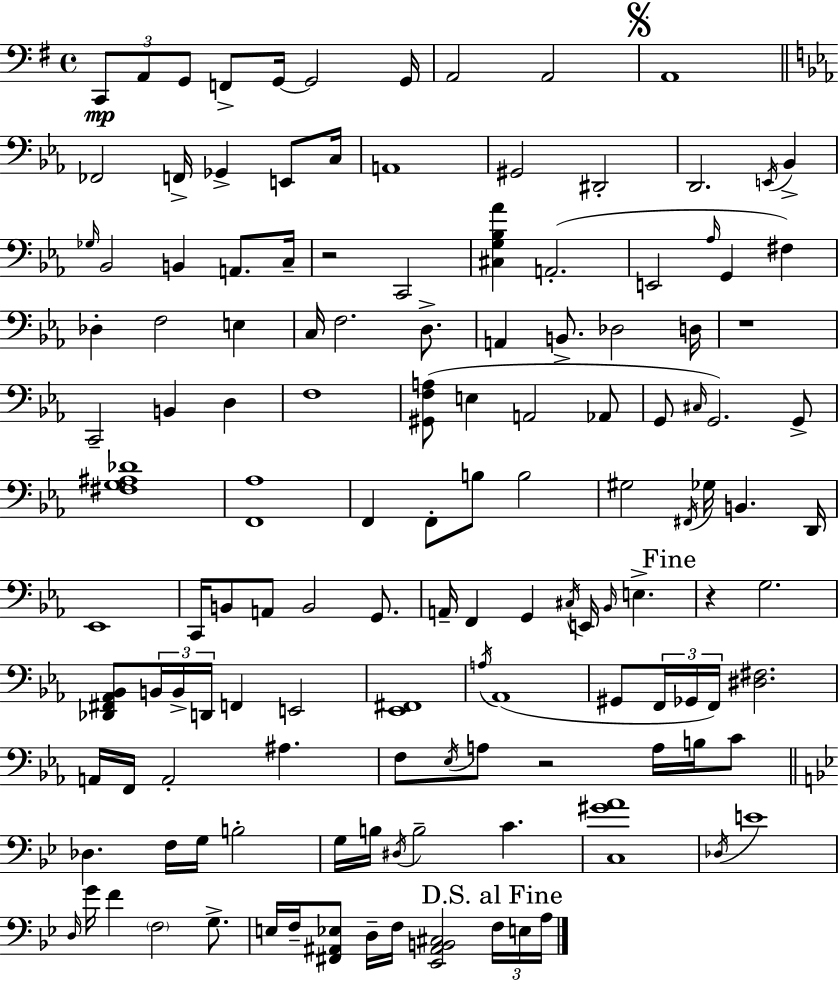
X:1
T:
M:C
L:1/8
K:G clef=bass
(3!mp!C,, A,, G,, !accent!=F,, G,,/2- G,,4 G,,/2 | A,,4 A,,4 !segno!| A,,8 ||
K:Eb clef=bass
_F,,4 !accent!=F,,/2 !accent!_G,,2 =E,, C,/2 | =A,,8 | ^G,,4 .^D,,4 | D,,6 {/=E,,/2} !accent!B,,2 |
{_G,/2} B,,4 =B,,2 =A,,3/2 !tenuto!C,/2 | z4 C,,4 | [^C,G,B,A]2 (.=A,,6 | =E,,4 {A,/2} G,,2 ^F,2) |
._D,2 F,4 =E,2 | C,/2 F,6 !accent!D,3/2 | =A,,2 !accent!=B,,3/2 _D,4 =D,/2 | z8 |
!tenuto!C,,4 =B,,2 D,2 | F,8 | ([^G,,F,=A,] =E,2 =A,,4 _A,, | G,, {^C,/2} G,,6) !accent!G,, |
[^F,G,^A,_D]8 | [F,,A,]8 | F,,2 .F,, =B, =B,4 | ^G,4 {/^F,,/2} _G,/2 =B,,3 D,,/2 |
E,,8 | C,,/2 =B,, =A,, =B,,4 G,,3/2 | !tenuto!=A,,/2 F,,2 G,,2 {/^C,/2} =E,,/2 {B,,/2} !accent!=E,3 "^Fine"| z2 G,6 |
[_D,,^F,,A,,B,,] (3=B,,/2 !accent!=B,,/2 =D,,/2 =F,,2 =E,,4 | [E,,^F,,]8 | {/=A,/2} (_A,,8 | ^G,, (3F,,/2 _G,,/2 F,,/2) [^D,^F,]6 |
=A,,/2 F,,/2 .=A,,4 ^A,3 | F, {/E,/2} =A, z4 =A,/2 =B,/2 C ||
K:Bb clef=bass
_D,3 F,/2 G,/2 .=B,4 | G,/2 =B,/2 {/^D,/2} !tenuto!=B,4 C3 | [C,^GA]8 | {/_D,/2} =E8 |
{D,/2} G/2 F2 F,4 !accent!G,3/2 | =E,/2 !tenuto!F,/2 [^F,,^A,,_E,] !tenuto!D,/2 =F,/2 [_E,,^A,,=B,,^C,]4 (3=F,/2 =E,/2 =A,/2 "^D.S. al Fine"|]